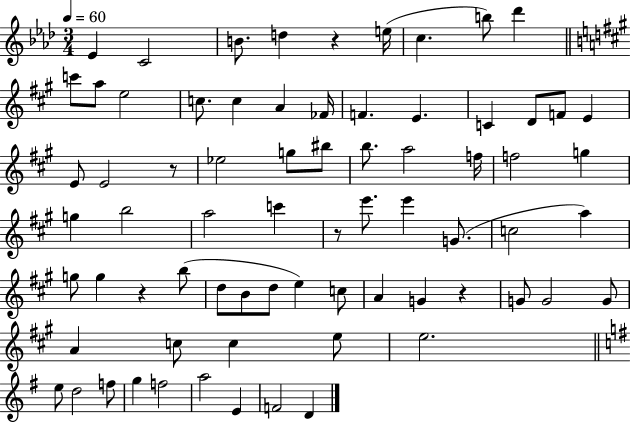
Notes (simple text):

Eb4/q C4/h B4/e. D5/q R/q E5/s C5/q. B5/e Db6/q C6/e A5/e E5/h C5/e. C5/q A4/q Fb4/s F4/q. E4/q. C4/q D4/e F4/e E4/q E4/e E4/h R/e Eb5/h G5/e B#5/e B5/e. A5/h F5/s F5/h G5/q G5/q B5/h A5/h C6/q R/e E6/e. E6/q G4/e. C5/h A5/q G5/e G5/q R/q B5/e D5/e B4/e D5/e E5/q C5/e A4/q G4/q R/q G4/e G4/h G4/e A4/q C5/e C5/q E5/e E5/h. E5/e D5/h F5/e G5/q F5/h A5/h E4/q F4/h D4/q